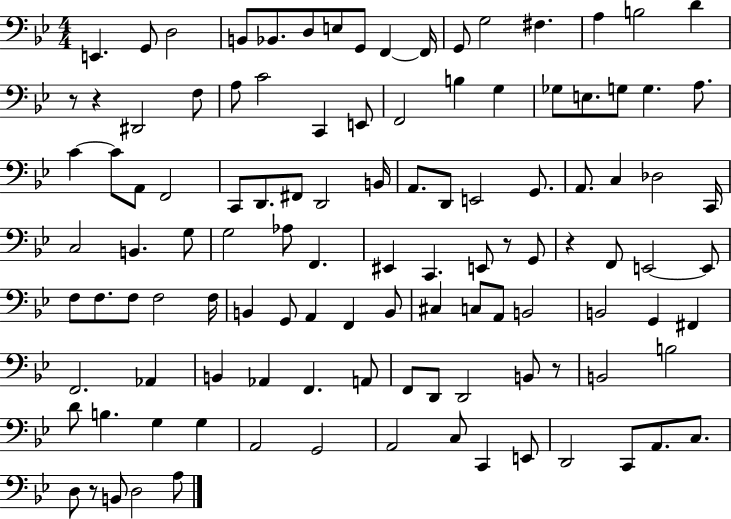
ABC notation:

X:1
T:
M:4/4
L:1/8
K:Bb clef=bass
=E,,3 G,, D,4 | =B,, _B,,3/2 D, =E, G,, F,,2- F,,/2 | G,, G,4 ^F,3 | A,2 =B,4 D2 |
z z2 ^D,,4 F, | A, C4 C,,2 =E,, | F,,4 =B,2 G,2 | _G, =E,3/2 =G, =G,3 A,3/2 |
C2- C A,, F,,4 | C,, D,,3/2 ^F,, D,,4 =B,,/2 | A,,3/2 D,, =E,,4 G,,3/2 | A,,3/2 C,2 _D,4 C,,/2 |
C,4 =B,,3 G, | G,4 _A, F,,3 | ^E,,2 C,,3 =E,, z G,, | z2 F,, =E,,4- =E,, |
F, F,3/2 F, F,4 F,/2 | =B,,2 G,, A,,2 F,,2 =B,, | ^C,2 =C, A,, =B,,4 | =B,,4 G,,2 ^F,,2 |
F,,6 _A,,2 | =B,,2 _A,,2 F,,3 =A,, | F,, D,, D,,4 =B,, z | =B,,4 =B,4 |
D =B,3 G,2 G,2 | A,,4 G,,4 | A,,4 C, C,,2 =E,, | D,,4 C,, A,,3/2 C,3/2 |
D, z =B,, D,4 A, |]